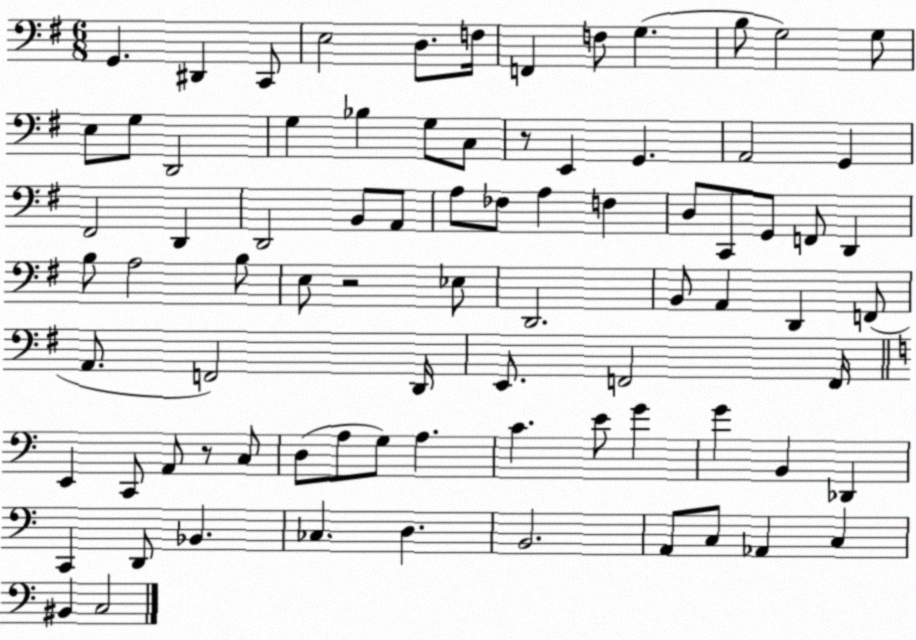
X:1
T:
M:6/8
L:1/8
K:G clef=bass
G,,3 ^D,,2 C,, | E,4 D,3/2 =F,/2 | =F,,2 =F, (G,3 | B, G,4) G, |
E, G, D,,4 | G,2 _B,2 G, C, | z E,,2 G,,3 | A,,4 G,,2 |
F,,4 D,,2 | D,,4 B,, A,, | A, _F, A,2 =F,2 | D, C,, G,, =F,, D,,2 |
B, A,4 B, | E, z4 _E, | D,,6 | B,, A,,2 D,,2 (=F,, |
A,,3/2 =F,,4) D,,/2 | E,,3/2 =F,,4 =F,,/2 ||
K:C clef=bass
E,,2 C,, A,, z C, | (D, A, G,) A,3 | C3 E G2 | G2 B,,2 _D,,2 |
C,,2 D,, _B,,3 | _C,3 D,3 | B,,6 | A,, C, _A,,2 C,2 |
^B,,2 C,4 |]